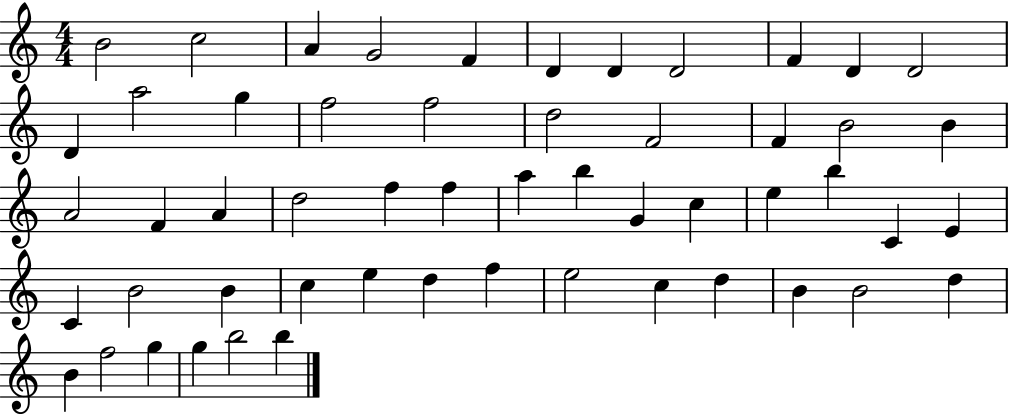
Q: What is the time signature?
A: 4/4